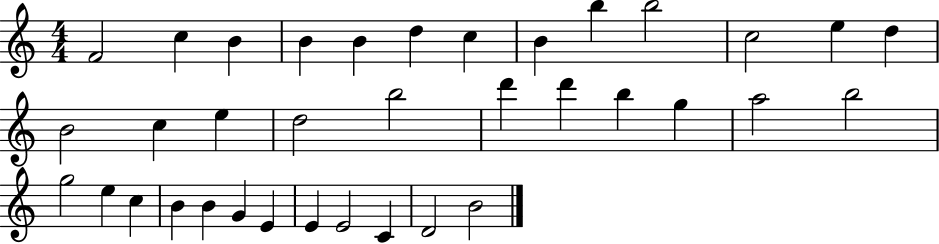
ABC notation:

X:1
T:
M:4/4
L:1/8
K:C
F4 c2 B2 | B2 B2 d2 c2 | B2 b2 b4 | c4 e2 d2 |
B4 c2 e2 | d4 b4 | d'2 d'2 b2 g2 | a4 b4 |
g4 e2 c2 | B2 B2 G2 E2 | E2 E4 C2 | D4 B4 |]